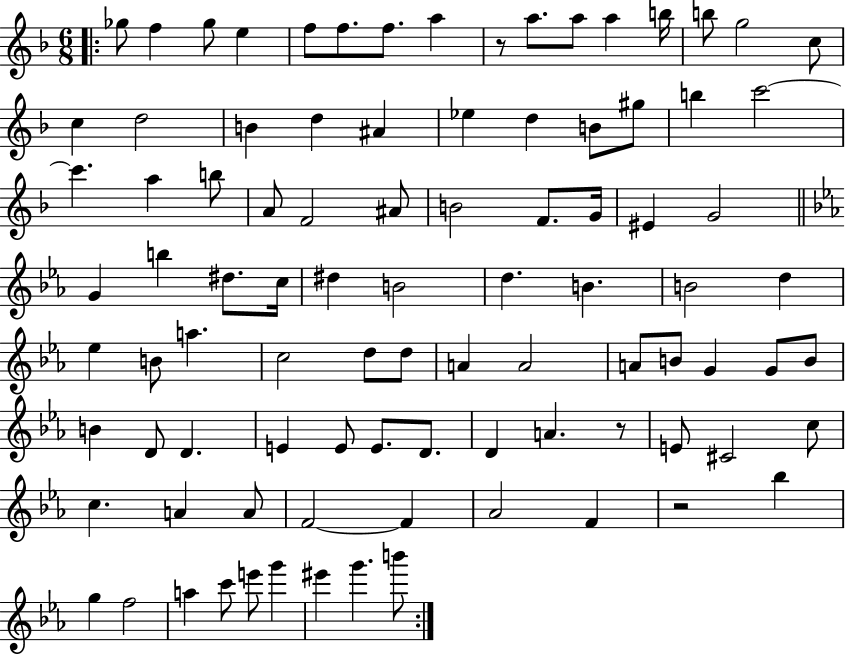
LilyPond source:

{
  \clef treble
  \numericTimeSignature
  \time 6/8
  \key f \major
  \repeat volta 2 { \bar ".|:" ges''8 f''4 ges''8 e''4 | f''8 f''8. f''8. a''4 | r8 a''8. a''8 a''4 b''16 | b''8 g''2 c''8 | \break c''4 d''2 | b'4 d''4 ais'4 | ees''4 d''4 b'8 gis''8 | b''4 c'''2~ | \break c'''4. a''4 b''8 | a'8 f'2 ais'8 | b'2 f'8. g'16 | eis'4 g'2 | \break \bar "||" \break \key c \minor g'4 b''4 dis''8. c''16 | dis''4 b'2 | d''4. b'4. | b'2 d''4 | \break ees''4 b'8 a''4. | c''2 d''8 d''8 | a'4 a'2 | a'8 b'8 g'4 g'8 b'8 | \break b'4 d'8 d'4. | e'4 e'8 e'8. d'8. | d'4 a'4. r8 | e'8 cis'2 c''8 | \break c''4. a'4 a'8 | f'2~ f'4 | aes'2 f'4 | r2 bes''4 | \break g''4 f''2 | a''4 c'''8 e'''8 g'''4 | eis'''4 g'''4. b'''8 | }
}